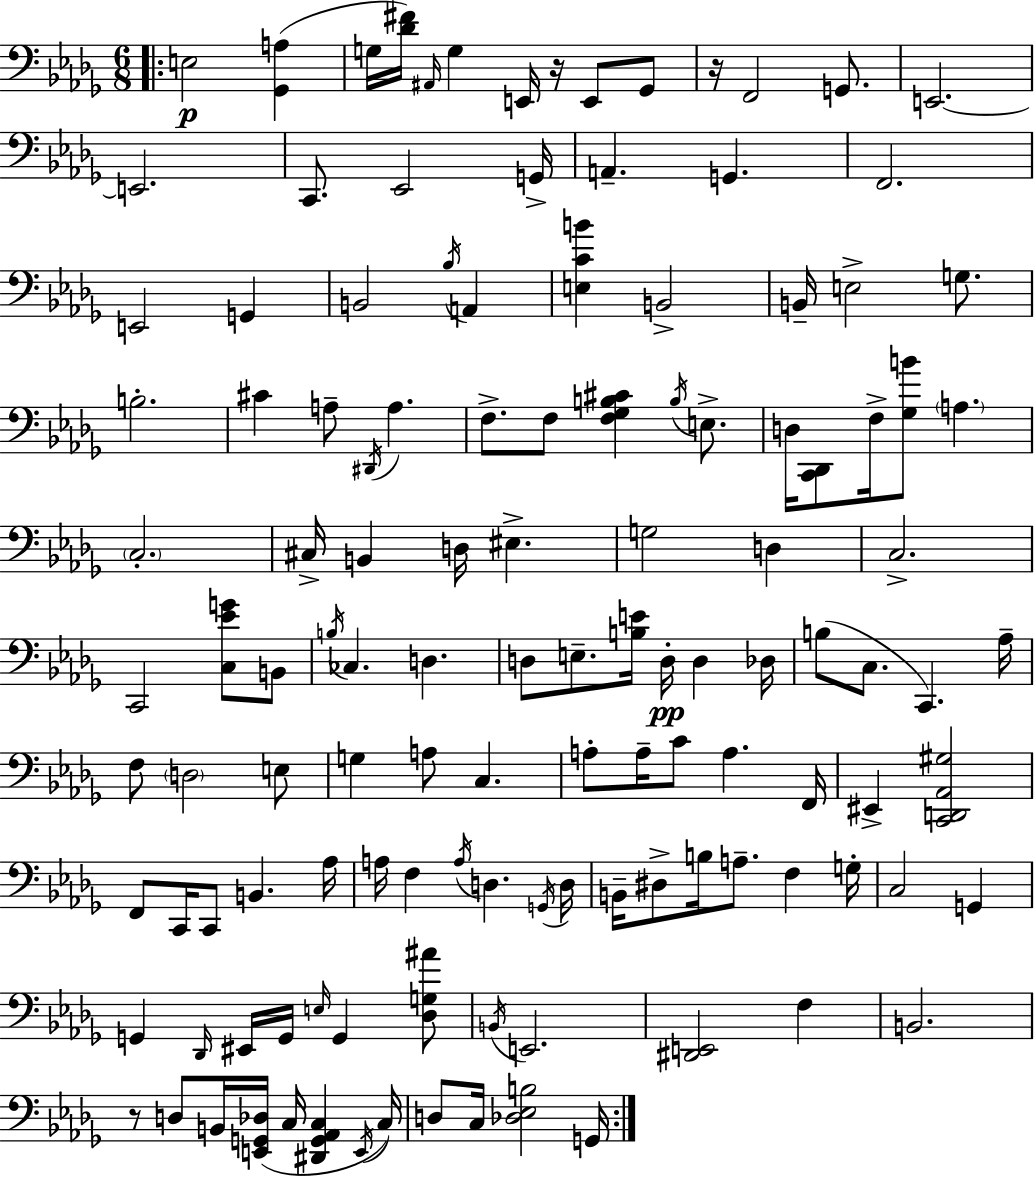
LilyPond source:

{
  \clef bass
  \numericTimeSignature
  \time 6/8
  \key bes \minor
  \repeat volta 2 { \bar ".|:" e2\p <ges, a>4( | g16 <des' fis'>16) \grace { ais,16 } g4 e,16 r16 e,8 ges,8 | r16 f,2 g,8. | e,2.~ | \break e,2. | c,8. ees,2 g,16-> | a,4.-- g,4. | f,2. | \break e,2 g,4 | b,2 \acciaccatura { bes16 } a,4 | <e c' b'>4 b,2-> | b,16-- e2-> g8. | \break b2.-. | cis'4 a8-- \acciaccatura { dis,16 } a4. | f8.-> f8 <f ges b cis'>4 \acciaccatura { b16 } e8.-> | d16 <c, des,>8 f16-> <ges b'>8 \parenthesize a4. | \break \parenthesize c2.-. | cis16-> b,4 d16 eis4.-> | g2 d4 | c2.-> | \break c,2 <c ees' g'>8 b,8 | \acciaccatura { b16 } ces4. d4. | d8 e8.-- <b e'>16 d16-.\pp d4 des16 | b8( c8. c,4.) aes16-- | \break f8 \parenthesize d2 e8 | g4 a8 c4. | a8-. a16-- c'8 a4. f,16 | eis,4-> <c, d, aes, gis>2 | \break f,8 c,16 c,8 b,4. aes16 | a16 f4 \acciaccatura { a16 } d4. \acciaccatura { g,16 } d16 | b,16-- dis8-> b16 a8.-- f4 g16-. | c2 g,4 | \break g,4 \grace { des,16 } eis,16 g,16 \grace { e16 } g,4 <des g ais'>8 | \acciaccatura { b,16 } e,2. | <dis, e,>2 f4 | b,2. | \break r8 d8 b,16 <e, g, des>16( c16 <dis, g, aes, c>4 \acciaccatura { e,16 } c16) | d8 c16 <des ees b>2 g,16 | }
}